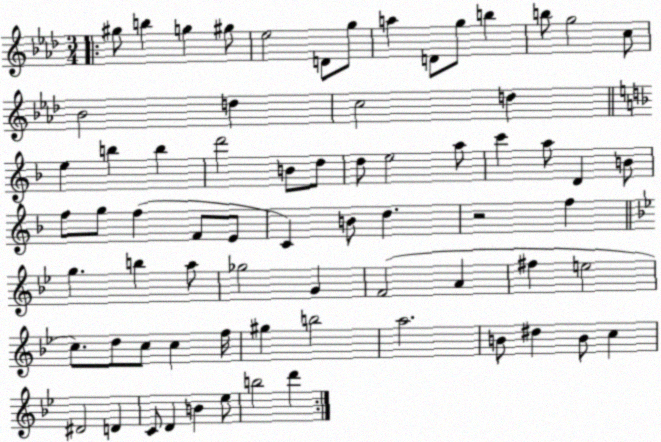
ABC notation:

X:1
T:
M:3/4
L:1/8
K:Ab
|: ^g =b2 =g2 ^g | e4 =D g | =a2 =D g =b2 | =b g4 c |
B4 =d2 | c4 =d2 ||
K:Dm
e2 =b2 =b2 | d'4 =B d | d e4 a | c'2 a D2 =B |
f g (f2 F E | C2) =B d3 | z4 f2 ||
K:Bb
g3 =b2 a | _g4 =G2 | (F4 A2 | ^f2 =e4 |
c3/2) d c c2 f/2 | ^g2 =b4 | a6 | =B ^d2 =B c2 |
^D4 =D2 | C D2 =B2 e | =b4 d'2 :|